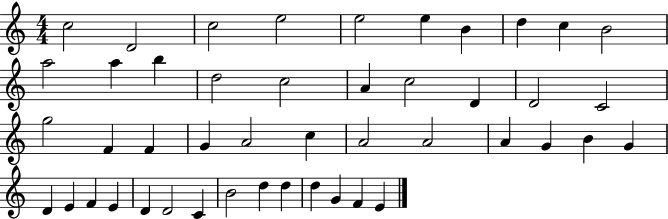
C5/h D4/h C5/h E5/h E5/h E5/q B4/q D5/q C5/q B4/h A5/h A5/q B5/q D5/h C5/h A4/q C5/h D4/q D4/h C4/h G5/h F4/q F4/q G4/q A4/h C5/q A4/h A4/h A4/q G4/q B4/q G4/q D4/q E4/q F4/q E4/q D4/q D4/h C4/q B4/h D5/q D5/q D5/q G4/q F4/q E4/q